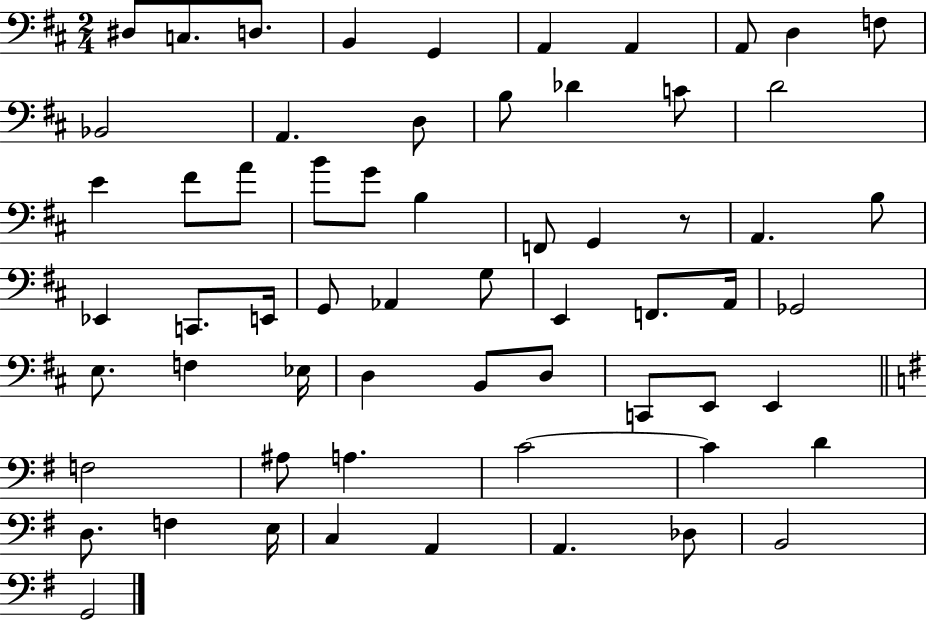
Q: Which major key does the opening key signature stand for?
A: D major